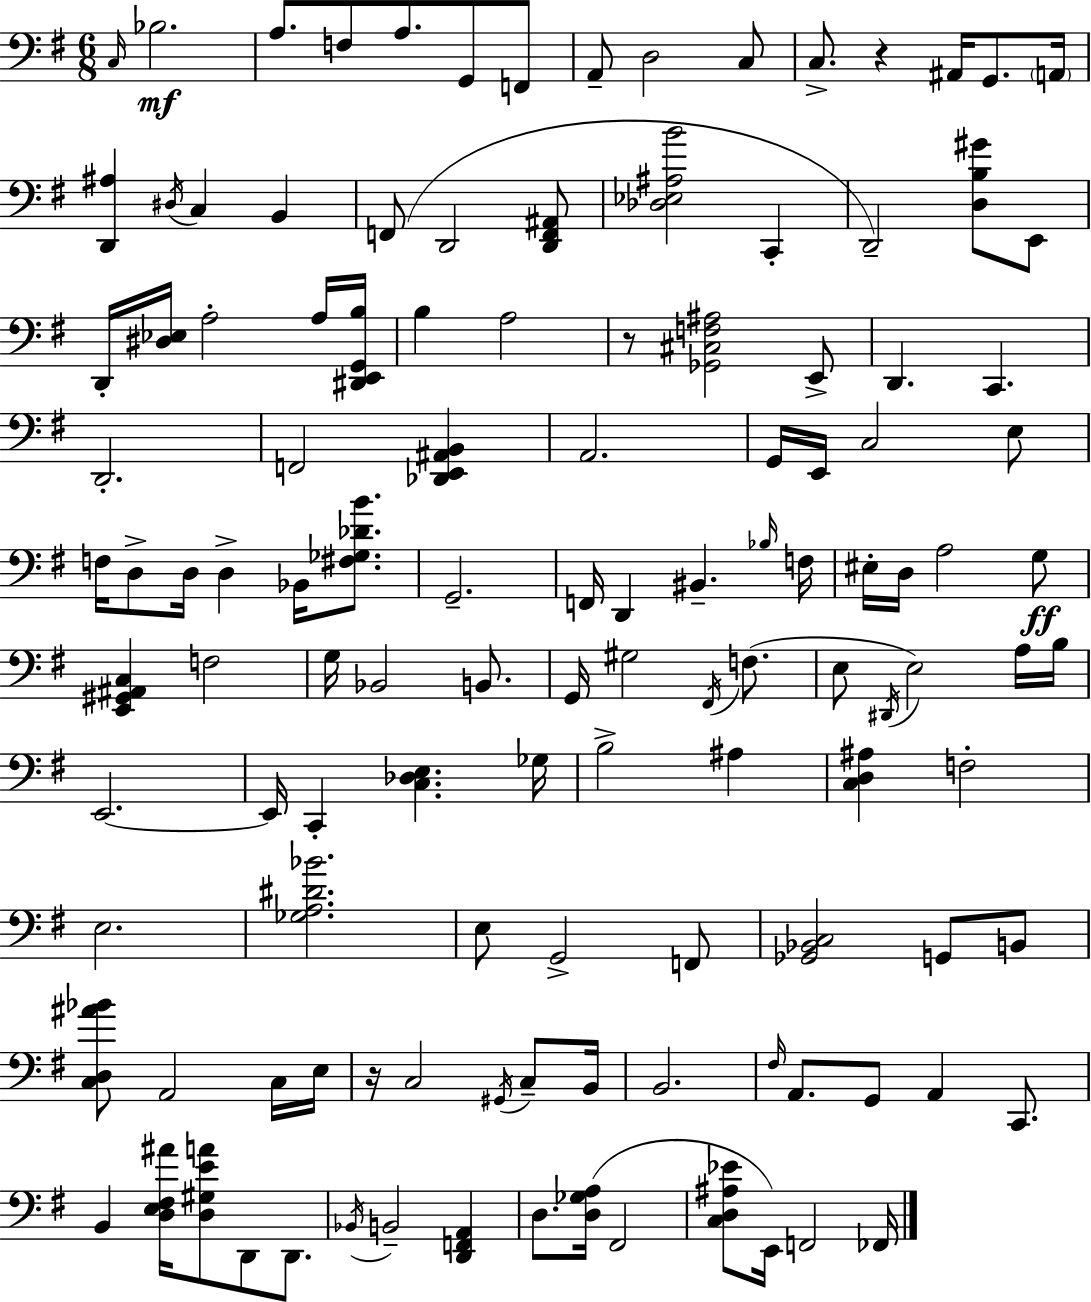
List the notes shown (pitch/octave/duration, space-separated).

{C3/s} Bb3/h. A3/e. F3/e A3/e. G2/e F2/e A2/e D3/h C3/e C3/e. R/q A#2/s G2/e. A2/s [D2,A#3]/q {D#3/s} C3/q B2/q F2/e D2/h [D2,F2,A#2]/e [Db3,Eb3,A#3,B4]/h C2/q D2/h [D3,B3,G#4]/e E2/e D2/s [D#3,Eb3]/s A3/h A3/s [D#2,E2,G2,B3]/s B3/q A3/h R/e [Gb2,C#3,F3,A#3]/h E2/e D2/q. C2/q. D2/h. F2/h [Db2,E2,A#2,B2]/q A2/h. G2/s E2/s C3/h E3/e F3/s D3/e D3/s D3/q Bb2/s [F#3,Gb3,Db4,B4]/e. G2/h. F2/s D2/q B#2/q. {Bb3/s} F3/s E#3/s D3/s A3/h G3/e [E2,G#2,A#2,C3]/q F3/h G3/s Bb2/h B2/e. G2/s G#3/h {F#2/s} F3/e. E3/e {D#2/s} E3/h A3/s B3/s E2/h. E2/s C2/q [C3,Db3,E3]/q. Gb3/s B3/h A#3/q [C3,D3,A#3]/q F3/h E3/h. [Gb3,A3,D#4,Bb4]/h. E3/e G2/h F2/e [Gb2,Bb2,C3]/h G2/e B2/e [C3,D3,A#4,Bb4]/e A2/h C3/s E3/s R/s C3/h {G#2/s} C3/e B2/s B2/h. {F#3/s} A2/e. G2/e A2/q C2/e. B2/q [D3,E3,F#3,A#4]/s [D3,G#3,E4,A4]/e D2/e D2/e. {Bb2/s} B2/h [D2,F2,A2]/q D3/e. [D3,Gb3,A3]/s F#2/h [C3,D3,A#3,Eb4]/e E2/s F2/h Fb2/s